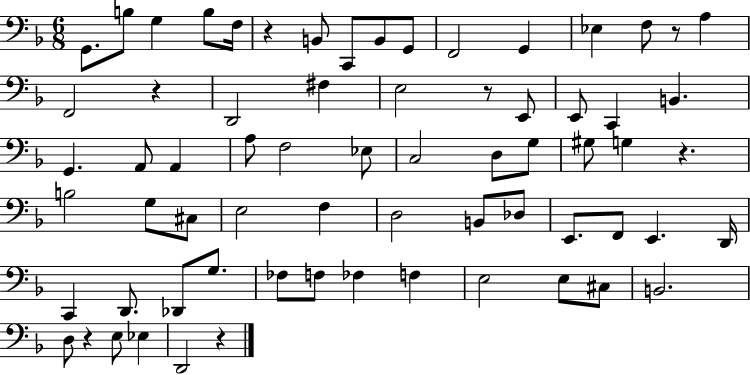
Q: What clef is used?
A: bass